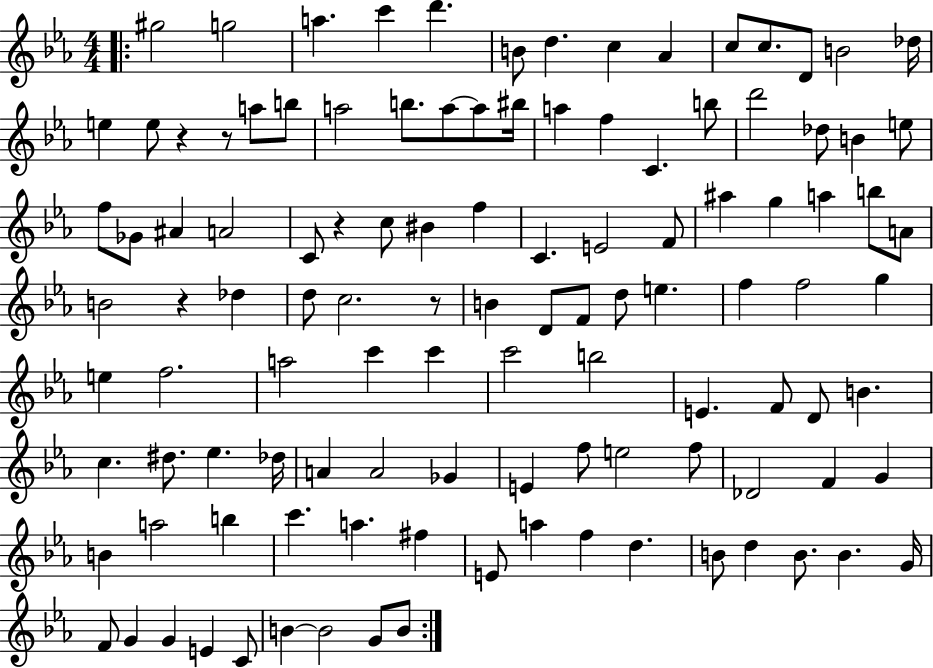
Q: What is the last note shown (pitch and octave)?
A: B4